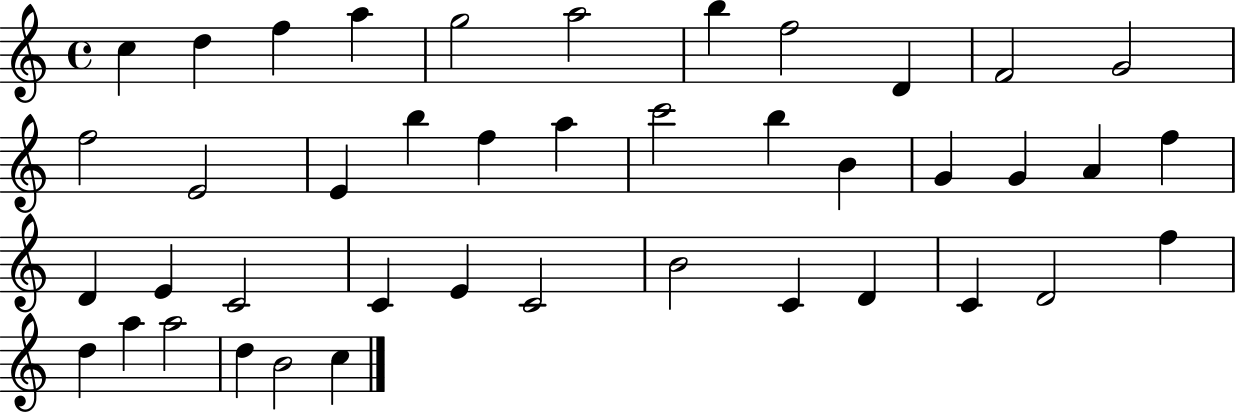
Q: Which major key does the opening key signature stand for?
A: C major